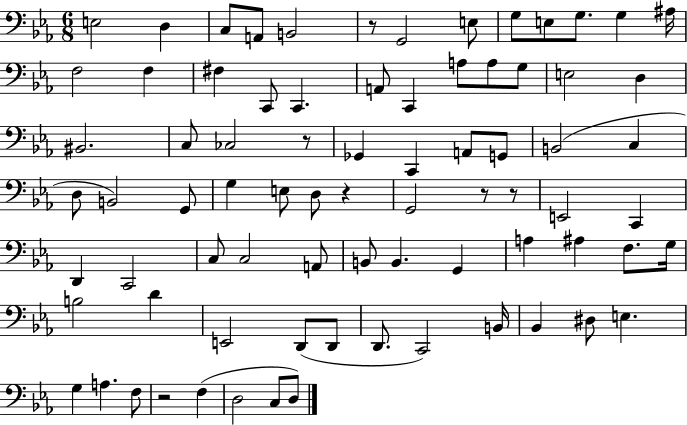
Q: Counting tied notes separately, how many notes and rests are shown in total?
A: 78